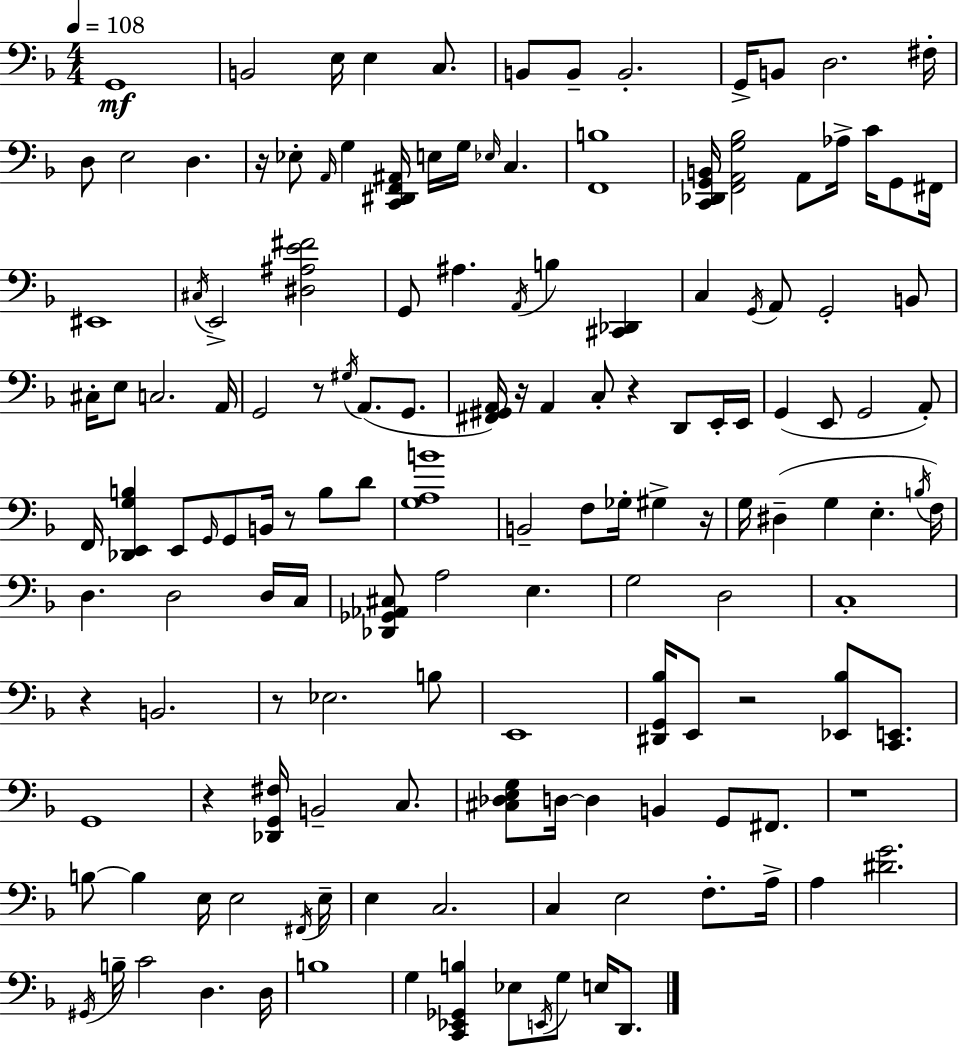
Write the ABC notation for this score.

X:1
T:
M:4/4
L:1/8
Q:1/4=108
K:F clef=bass
!mf!G,,8 | =B,,4 E,/2 E,2 C,3/2 | =B,, !tenuto!=B,, .=B,,6 | !accent!G,,/2 =B,, D,6 .^F,/2 |
D, E,4 D,3 | z/2 ._E, {A,,/2} G,2 [C,,^D,,F,,^A,,]/2 =E,/2 G,/2 {_E,/2} C,3 | [F,,=B,]8 | [C,,_D,,G,,=B,,]/2 [F,,A,,G,_B,]4 A,, !accent!_A,/2 C/2 G,, ^F,,/2 |
^E,,8 | {/^C,/2} !accent!E,,4 [^D,^A,E^F]4 | G,, ^A,3 {/=A,,/2} =B,2 [^C,,_D,,]2 | C,2 {/G,,/2} A,, .G,,4 =B,, |
.^C,/2 E, =C,6 A,,/2 | G,,4 z {/^G,/2} (A,,3/2 =G,,3/2 | [^F,,^G,,A,,]/2) z/2 A,,2 .C, z2 D,, .E,,/2 E,,/2 | (G,,2 E,, G,,4 .A,,) |
F,,/2 [_D,,E,,G,=B,]2 E,, {G,,/2} G,, =B,,/2 z =B, =D | [G,A,=B]8 | !tenuto!=B,,4 F, ._G,/2 !accent!^G,2 z/2 | G,/2 (!tenuto!^D,2 G,2 .E,3 {/=B,/2} F,/2) |
D,3 D,4 D,/2 C,/2 | [_D,,_G,,_A,,^C,] =A,4 E,3 | G,4 D,4 | .C,8 |
z2 =B,,6 | z _E,6 =B, | E,,8 | [^D,,G,,B,]/2 E,, z4 [_E,,B,] [C,,=E,,]3/2 |
G,,8 | z2 [_D,,G,,^F,]/2 !tenuto!=B,,4 C,3/2 | [^C,_D,E,G,] =D,/2- =D,2 =B,,2 G,, ^F,,3/2 | z8 |
=B,- =B,2 E,/2 E,4 {/^F,,/2} !tenuto!E,/2 | E,2 C,6 | C,2 E,4 .F,3/2 !accent!A,/2 | A,2 [^DG]6 |
{/^G,,/2} !tenuto!=B,/2 C4 D,3 D,/2 | =B,8 | G,2 [C,,_E,,_G,,=B,]2 _E, {/=E,,/2} =G, =E,/2 D,,3/2 |]